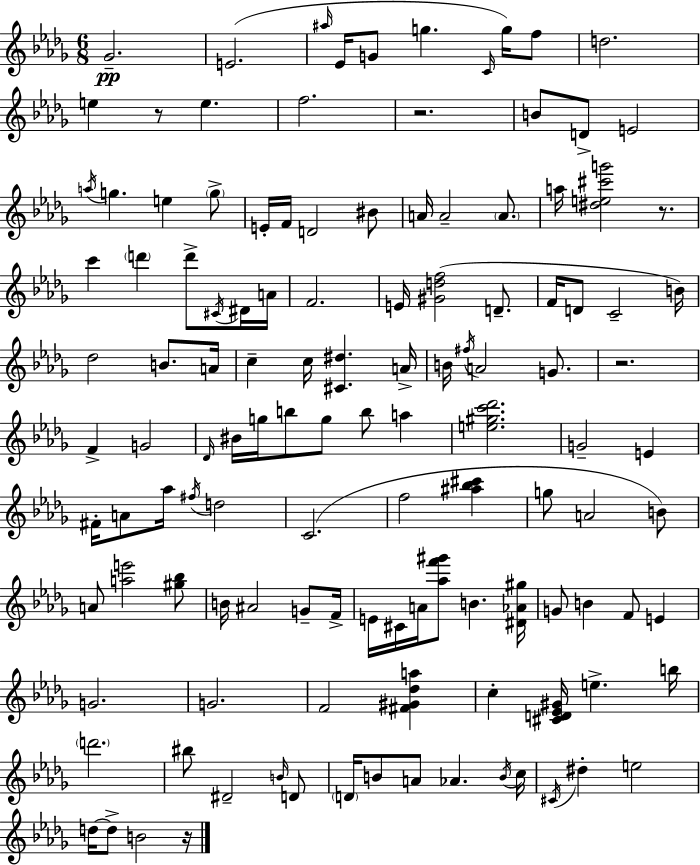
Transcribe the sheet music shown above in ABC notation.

X:1
T:
M:6/8
L:1/8
K:Bbm
!pp!!tenuto!G6 | (=E6 | {^a/2} E/2 =G =g3 {C/2} =g/2) f | =d6 |
=e2 z =e3 | f6 | z6 | =B !accent!=D =E4 |
{/=a/2} =g3 =e2 !accent!=g | .=E/2 F/2 =D4 ^B | =A/2 !tenuto!=A4 =A3/2 | =a/2 [^d=e^c'=g']4 z3/2 |
c'2 =d'2 !accent!=d' {/^C/2} ^D/2 =A/2 | F6 | =E/2 ([^G=df]4 !tenuto!=D3/2 | F/2 =D !tenuto!C4 =B/2) |
d4 =B3/2 =A/2 | !tenuto!c2 c/2 [^C^d]3 !accent!=A/2 | =B/2 {/^f/2} =A4 =G3/2 | z6 |
!accent!F2 =G4 | {D/2} ^B/2 =g/2 =b =g =b =a2 | [=e^gc'd']6 | !tenuto!=G4 =E2 |
.^F/2 =A _a/2 {/^f/2} =d4 | (C6 | f4 [^ab^c']2 | =g =A4 =B) |
=A [=a=e']4 [^gb] | =B/2 ^A4 !tenuto!=G !accent!F/2 | =E/2 ^C/2 =A/2 [_af'^g'] =B3 [^D_A^g]/2 | =G =B2 F =E2 |
=G6 | =G6 | F4 [^F^Gd=a]2 | .c2 [^C=DE^G]/2 !accent!=e3 =b/2 |
=d'6 | ^b !tenuto!^D4 {=B/2} =D | =D/2 =B =A _A3 {/=B/2} c/2 | {/^C/2} .^d2 =e4 |
=d/2- !accent!=d =B4 z/2 |]